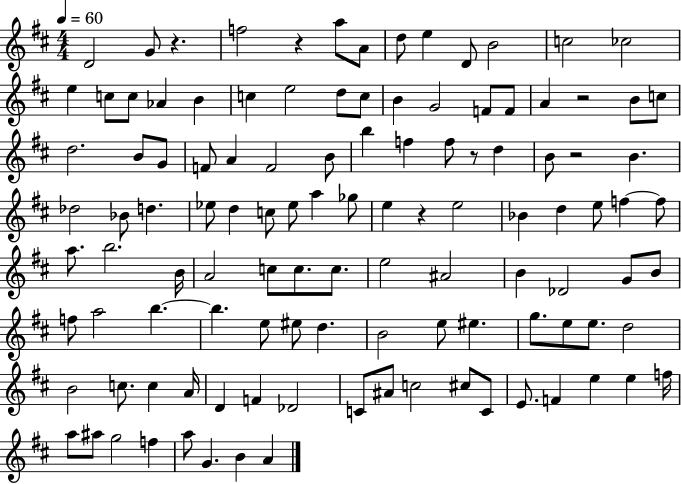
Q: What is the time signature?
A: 4/4